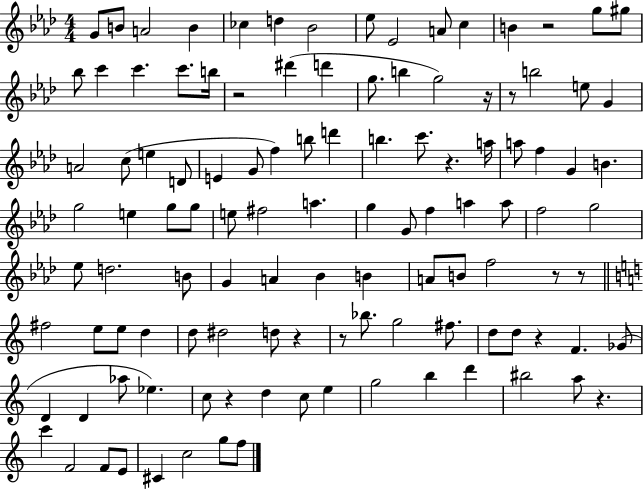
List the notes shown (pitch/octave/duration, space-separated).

G4/e B4/e A4/h B4/q Cb5/q D5/q Bb4/h Eb5/e Eb4/h A4/e C5/q B4/q R/h G5/e G#5/e Bb5/e C6/q C6/q. C6/e. B5/s R/h D#6/q D6/q G5/e. B5/q G5/h R/s R/e B5/h E5/e G4/q A4/h C5/e E5/q D4/e E4/q G4/e F5/q B5/e D6/q B5/q. C6/e. R/q. A5/s A5/e F5/q G4/q B4/q. G5/h E5/q G5/e G5/e E5/e F#5/h A5/q. G5/q G4/e F5/q A5/q A5/e F5/h G5/h Eb5/e D5/h. B4/e G4/q A4/q Bb4/q B4/q A4/e B4/e F5/h R/e R/e F#5/h E5/e E5/e D5/q D5/e D#5/h D5/e R/q R/e Bb5/e. G5/h F#5/e. D5/e D5/e R/q F4/q. Gb4/e D4/q D4/q Ab5/e Eb5/q. C5/e R/q D5/q C5/e E5/q G5/h B5/q D6/q B#5/h A5/e R/q. C6/q F4/h F4/e E4/e C#4/q C5/h G5/e F5/e